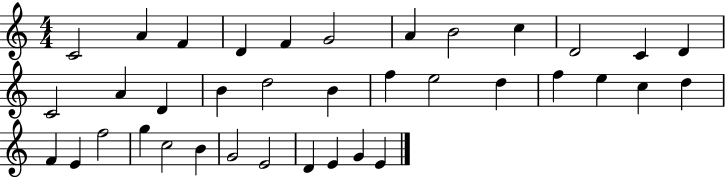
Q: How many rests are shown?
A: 0